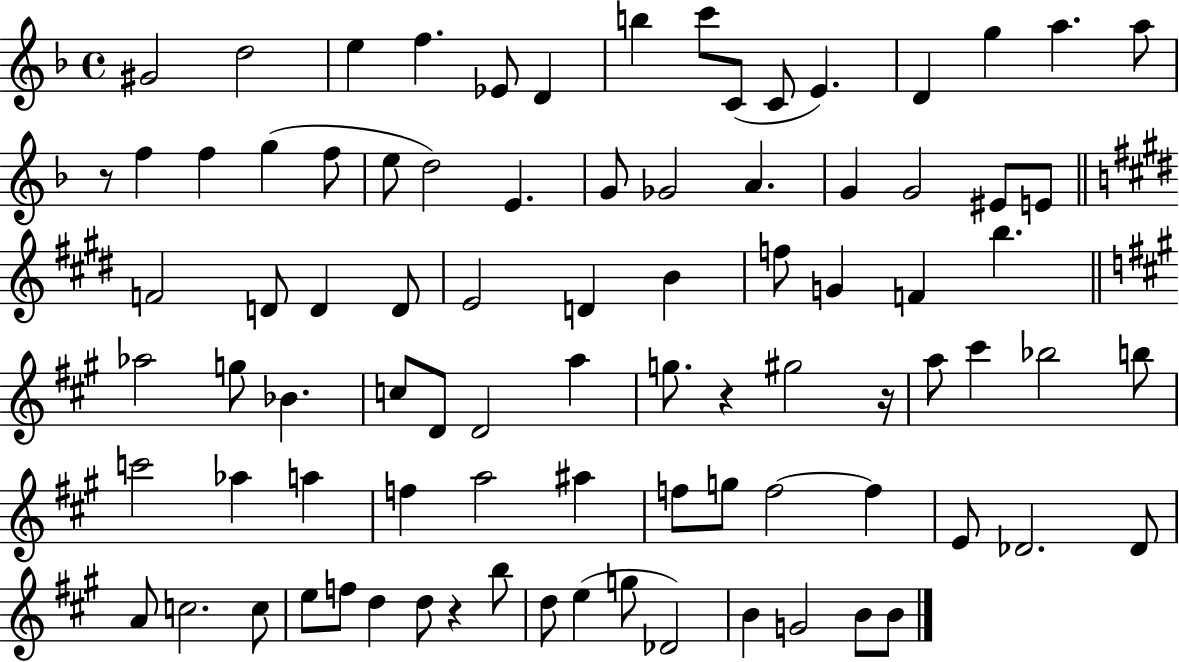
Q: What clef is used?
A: treble